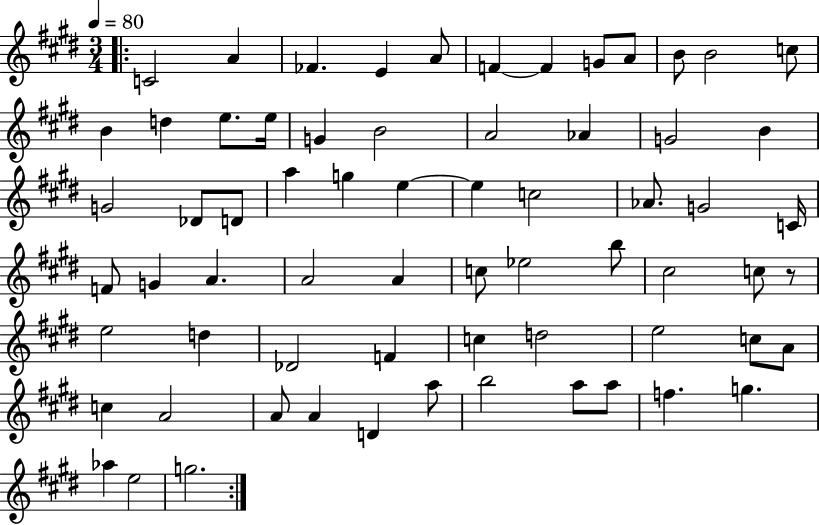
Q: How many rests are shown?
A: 1